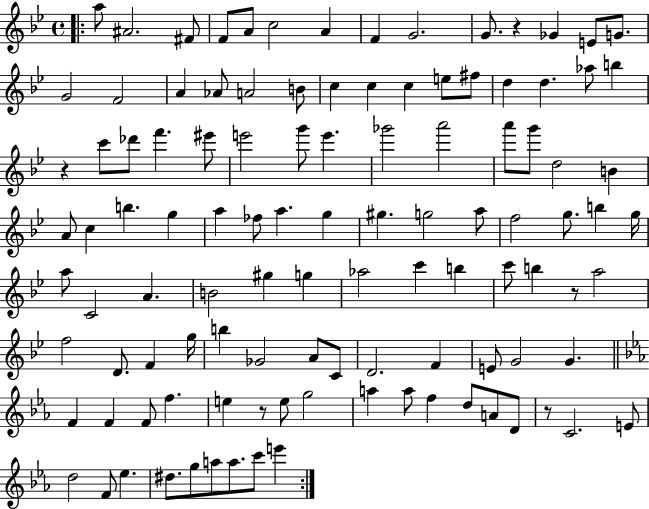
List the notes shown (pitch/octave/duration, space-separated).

A5/e A#4/h. F#4/e F4/e A4/e C5/h A4/q F4/q G4/h. G4/e. R/q Gb4/q E4/e G4/e. G4/h F4/h A4/q Ab4/e A4/h B4/e C5/q C5/q C5/q E5/e F#5/e D5/q D5/q. Ab5/e B5/q R/q C6/e Db6/e F6/q. E#6/e E6/h G6/e E6/q. Gb6/h A6/h A6/e G6/e D5/h B4/q A4/e C5/q B5/q. G5/q A5/q Fb5/e A5/q. G5/q G#5/q. G5/h A5/e F5/h G5/e. B5/q G5/s A5/e C4/h A4/q. B4/h G#5/q G5/q Ab5/h C6/q B5/q C6/e B5/q R/e A5/h F5/h D4/e. F4/q G5/s B5/q Gb4/h A4/e C4/e D4/h. F4/q E4/e G4/h G4/q. F4/q F4/q F4/e F5/q. E5/q R/e E5/e G5/h A5/q A5/e F5/q D5/e A4/e D4/e R/e C4/h. E4/e D5/h F4/e Eb5/q. D#5/e. G5/e A5/e A5/e. C6/e E6/q